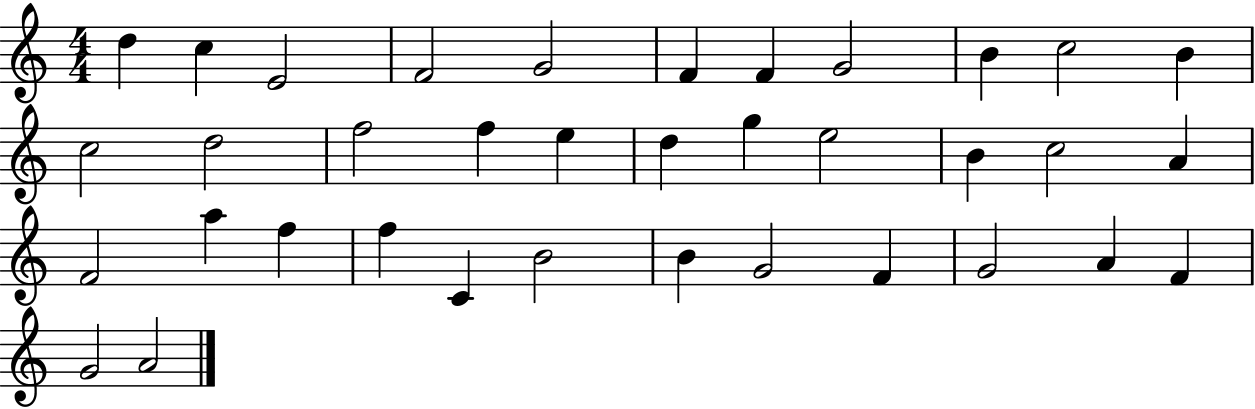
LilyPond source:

{
  \clef treble
  \numericTimeSignature
  \time 4/4
  \key c \major
  d''4 c''4 e'2 | f'2 g'2 | f'4 f'4 g'2 | b'4 c''2 b'4 | \break c''2 d''2 | f''2 f''4 e''4 | d''4 g''4 e''2 | b'4 c''2 a'4 | \break f'2 a''4 f''4 | f''4 c'4 b'2 | b'4 g'2 f'4 | g'2 a'4 f'4 | \break g'2 a'2 | \bar "|."
}